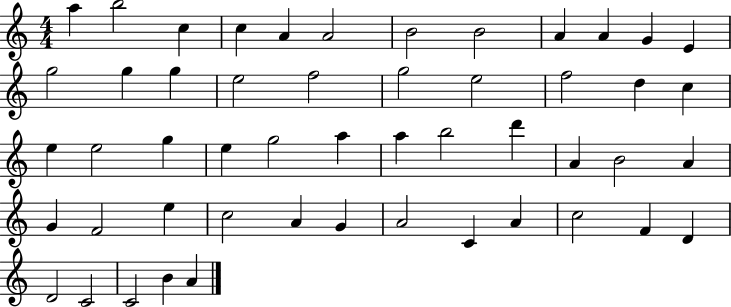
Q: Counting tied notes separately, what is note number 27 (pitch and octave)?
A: G5